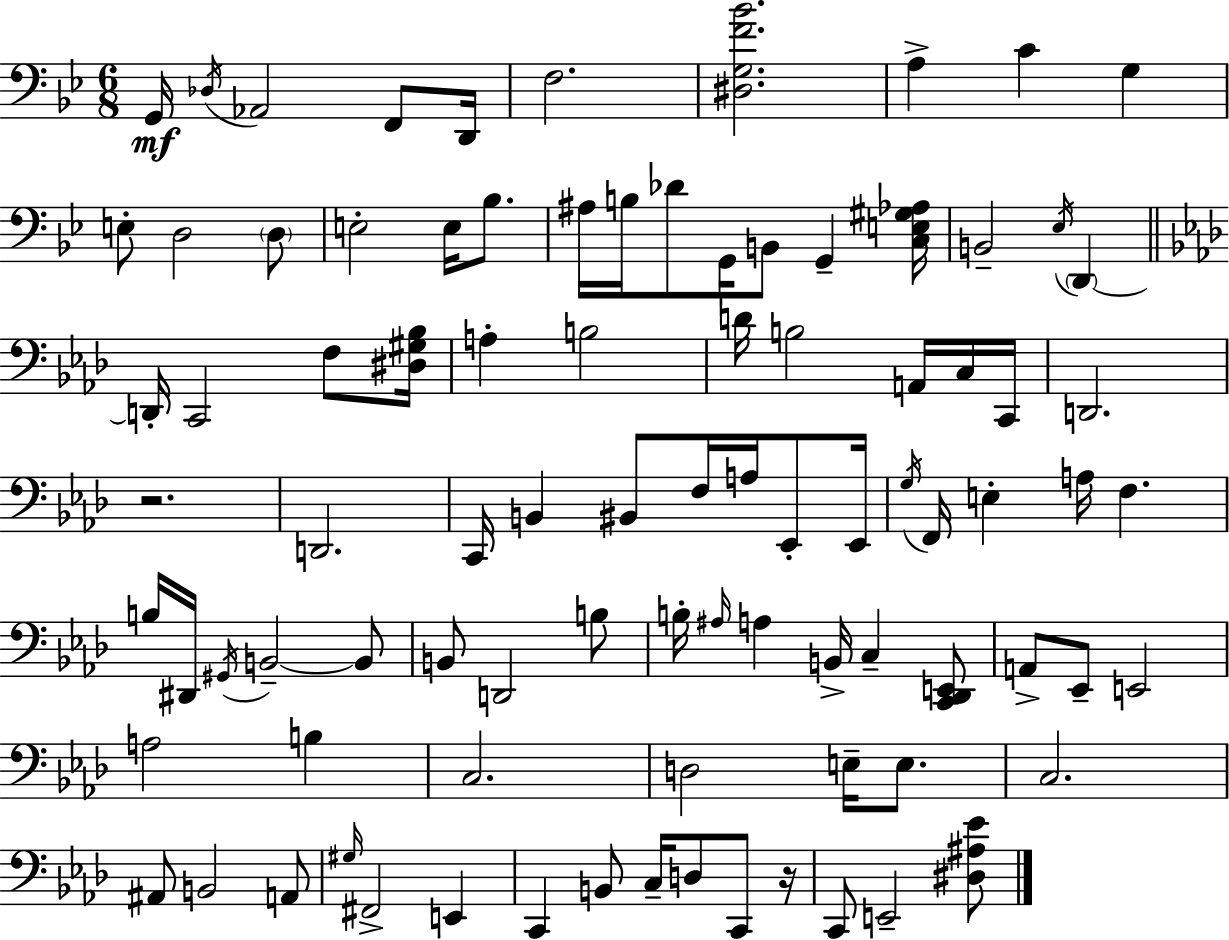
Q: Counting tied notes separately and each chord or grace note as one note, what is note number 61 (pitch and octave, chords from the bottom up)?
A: A#3